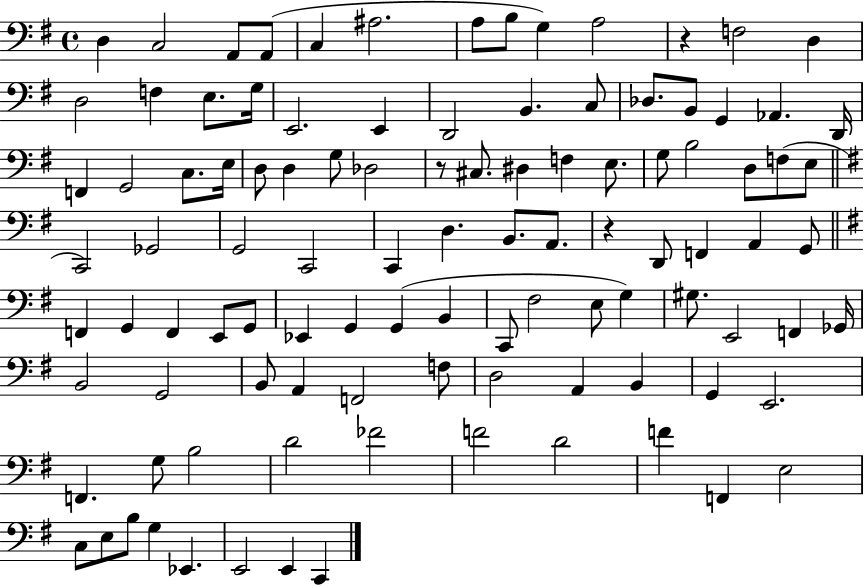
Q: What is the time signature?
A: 4/4